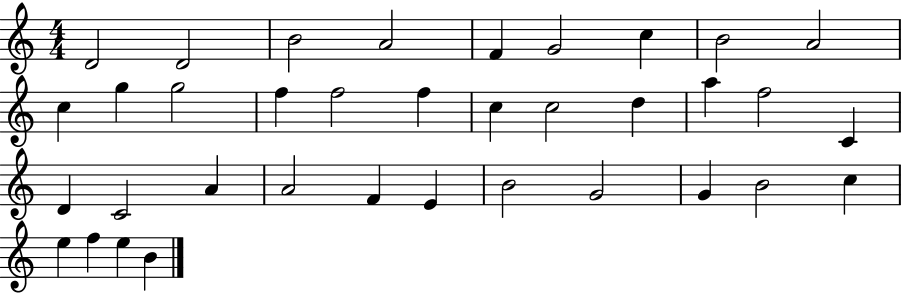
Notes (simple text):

D4/h D4/h B4/h A4/h F4/q G4/h C5/q B4/h A4/h C5/q G5/q G5/h F5/q F5/h F5/q C5/q C5/h D5/q A5/q F5/h C4/q D4/q C4/h A4/q A4/h F4/q E4/q B4/h G4/h G4/q B4/h C5/q E5/q F5/q E5/q B4/q